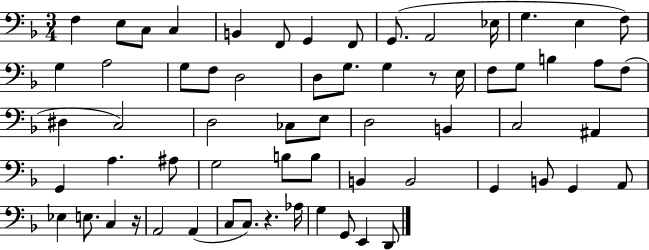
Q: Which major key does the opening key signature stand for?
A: F major